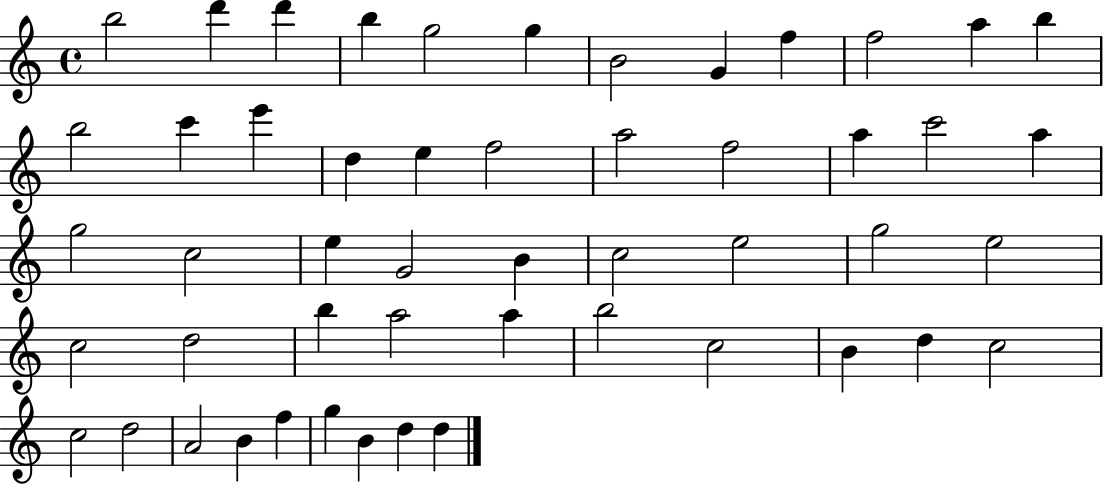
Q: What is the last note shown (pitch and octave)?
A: D5